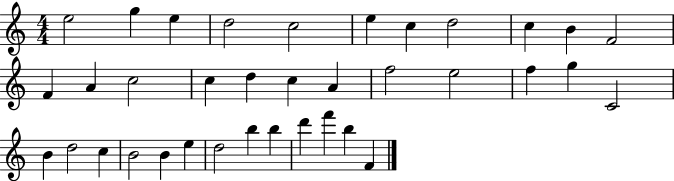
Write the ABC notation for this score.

X:1
T:
M:4/4
L:1/8
K:C
e4 g2 e2 | d4 c4 | e2 c2 d4 | c2 B2 F4 |
F2 A2 c4 | c2 d2 c2 A2 | f4 e4 | f2 g2 C4 |
B2 d4 c2 | B4 B2 e2 | d4 b2 b2 | d'2 f'2 b2 F2 |]